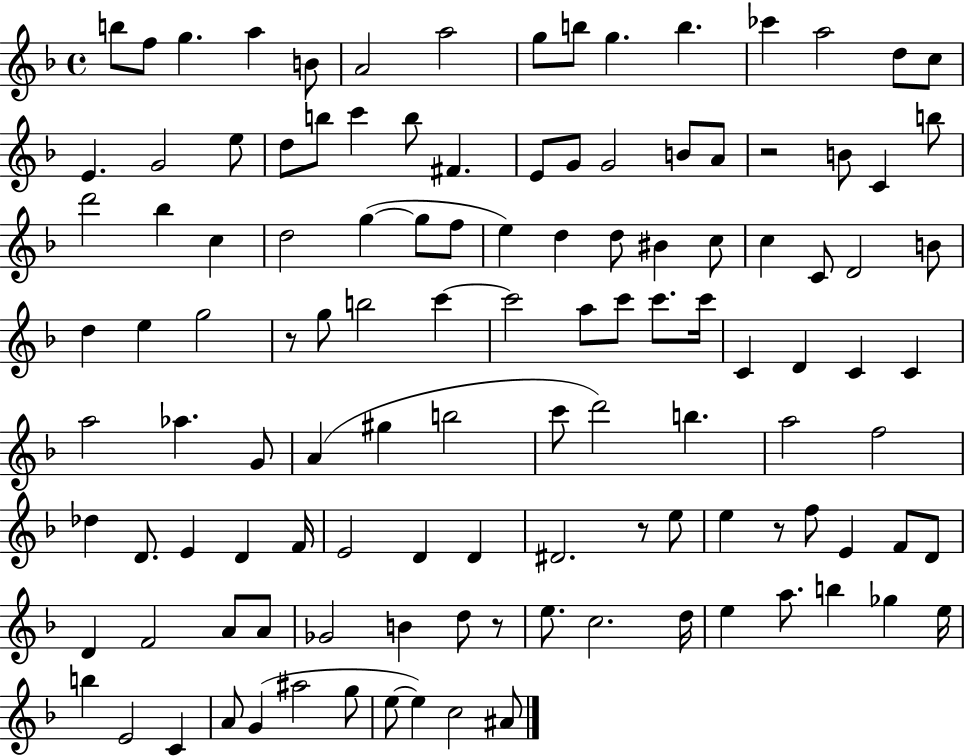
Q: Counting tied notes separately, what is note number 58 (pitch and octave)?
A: C6